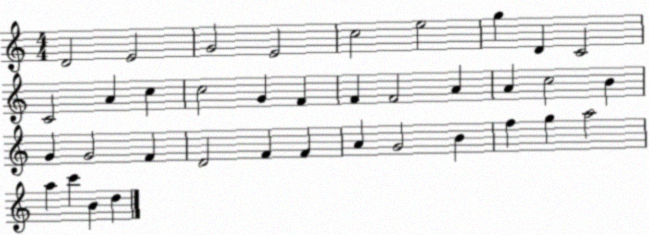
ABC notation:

X:1
T:
M:4/4
L:1/8
K:C
D4 E4 | G4 E4 | c4 e4 | g2 D2 C4 |
C4 A2 c2 | c4 G2 F2 | F2 F4 A2 | A2 c4 B2 |
G2 G4 F2 | D4 F2 F2 | A2 G4 B2 | f2 g2 a4 |
a2 c'2 B2 d2 |]